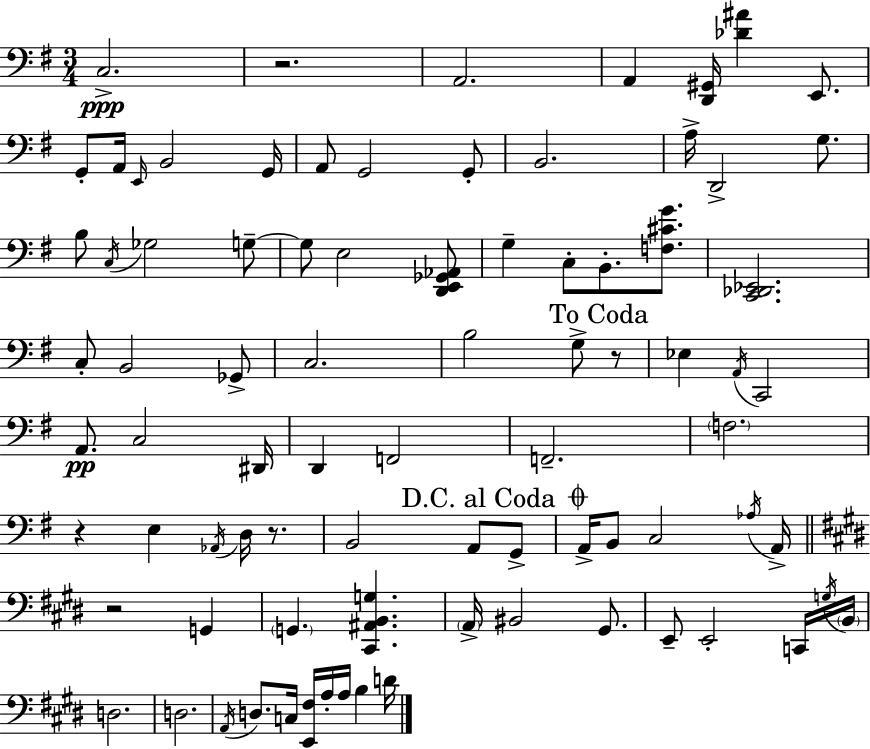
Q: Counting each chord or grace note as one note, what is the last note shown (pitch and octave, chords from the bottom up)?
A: D4